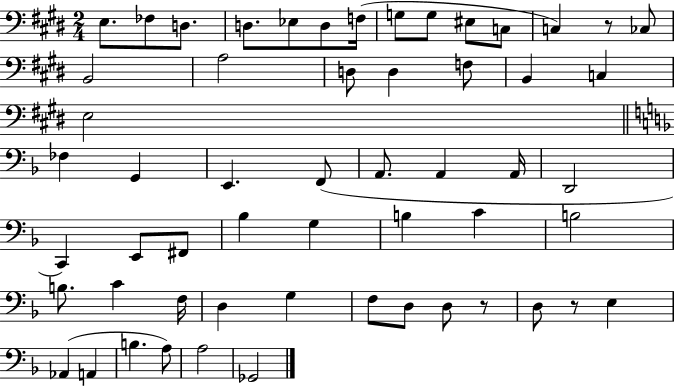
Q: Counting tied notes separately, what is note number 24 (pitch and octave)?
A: E2